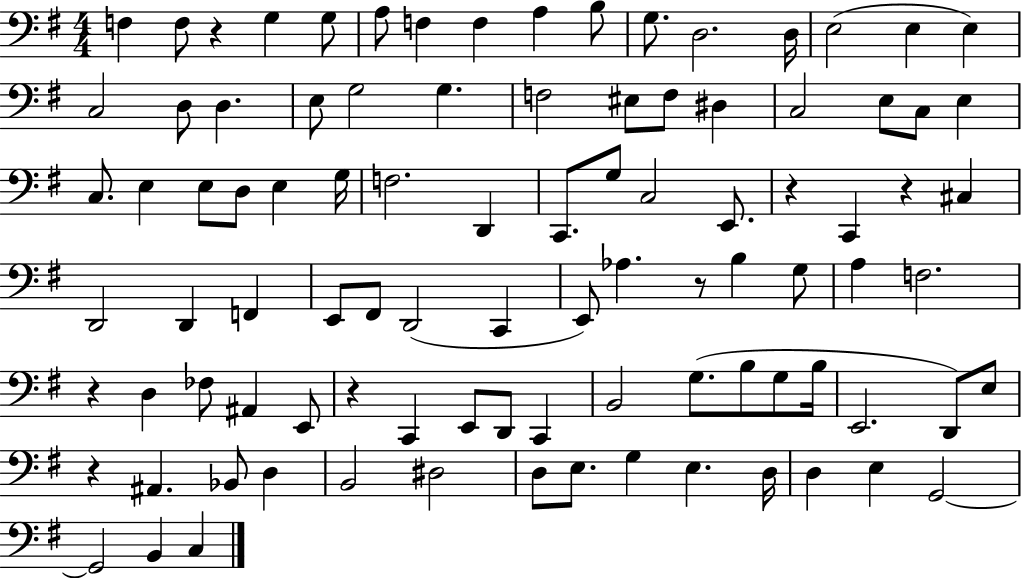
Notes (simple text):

F3/q F3/e R/q G3/q G3/e A3/e F3/q F3/q A3/q B3/e G3/e. D3/h. D3/s E3/h E3/q E3/q C3/h D3/e D3/q. E3/e G3/h G3/q. F3/h E#3/e F3/e D#3/q C3/h E3/e C3/e E3/q C3/e. E3/q E3/e D3/e E3/q G3/s F3/h. D2/q C2/e. G3/e C3/h E2/e. R/q C2/q R/q C#3/q D2/h D2/q F2/q E2/e F#2/e D2/h C2/q E2/e Ab3/q. R/e B3/q G3/e A3/q F3/h. R/q D3/q Fb3/e A#2/q E2/e R/q C2/q E2/e D2/e C2/q B2/h G3/e. B3/e G3/e B3/s E2/h. D2/e E3/e R/q A#2/q. Bb2/e D3/q B2/h D#3/h D3/e E3/e. G3/q E3/q. D3/s D3/q E3/q G2/h G2/h B2/q C3/q